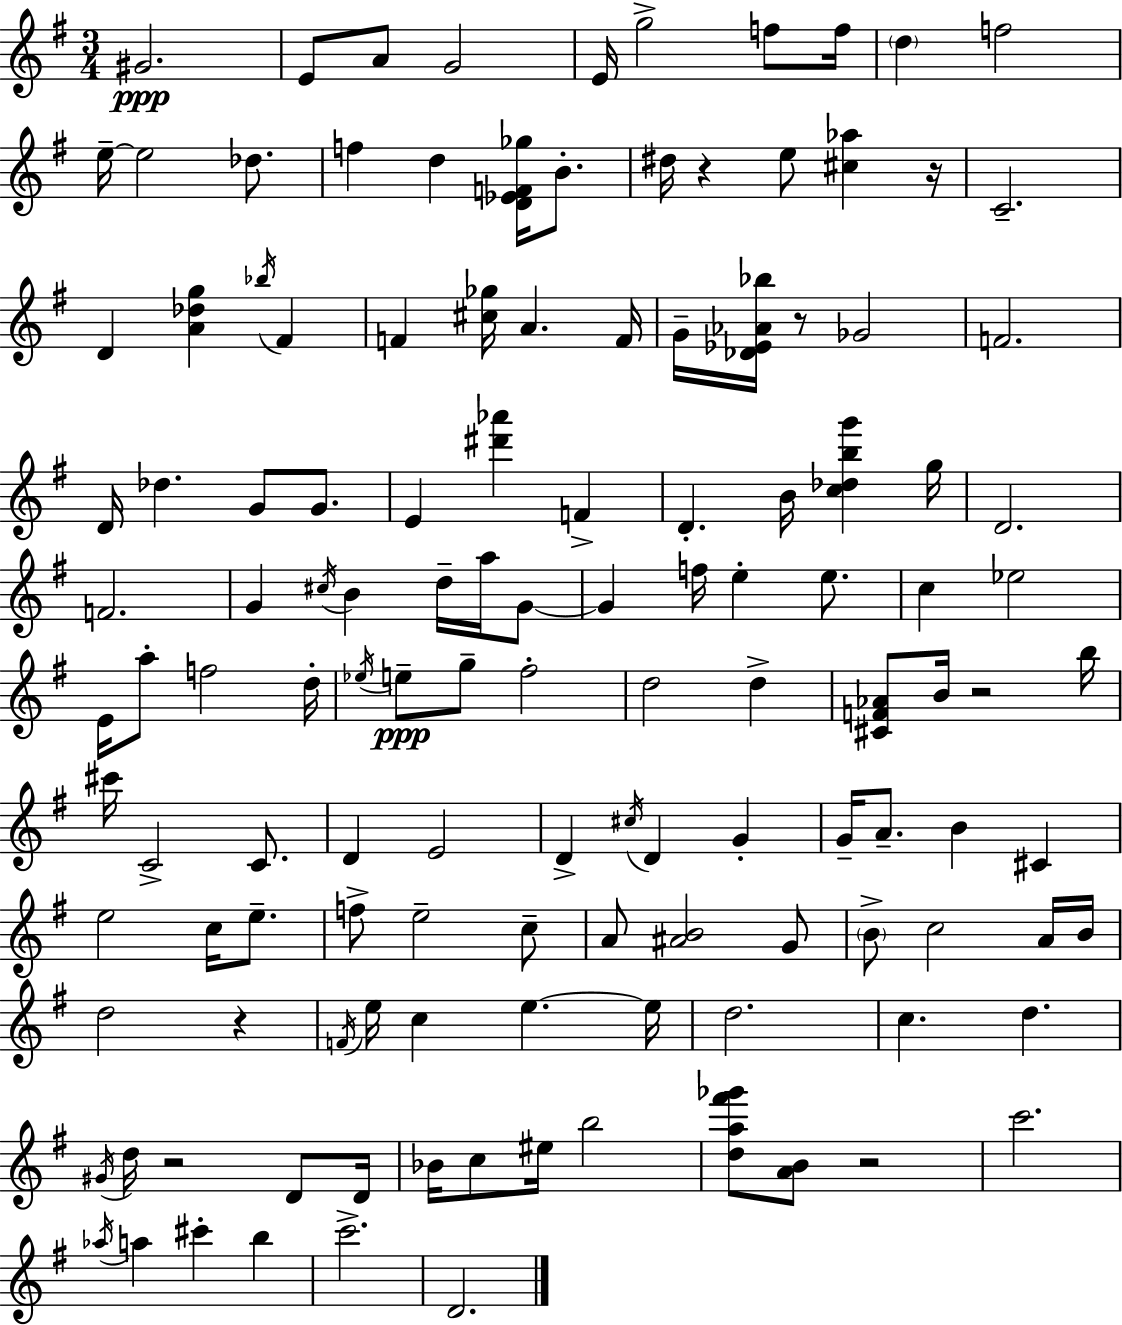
{
  \clef treble
  \numericTimeSignature
  \time 3/4
  \key e \minor
  gis'2.\ppp | e'8 a'8 g'2 | e'16 g''2-> f''8 f''16 | \parenthesize d''4 f''2 | \break e''16--~ e''2 des''8. | f''4 d''4 <d' ees' f' ges''>16 b'8.-. | dis''16 r4 e''8 <cis'' aes''>4 r16 | c'2.-- | \break d'4 <a' des'' g''>4 \acciaccatura { bes''16 } fis'4 | f'4 <cis'' ges''>16 a'4. f'16 | g'16-- <des' ees' aes' bes''>16 r8 ges'2 | f'2. | \break d'16 des''4. g'8 g'8. | e'4 <dis''' aes'''>4 f'4-> | d'4.-. b'16 <c'' des'' b'' g'''>4 g''16 | d'2. | \break f'2. | g'4 \acciaccatura { cis''16 } b'4 d''16-- a''16 g'8~ | g'4 f''16 e''4-. e''8. | c''4 ees''2 | \break e'16 a''8-. f''2 d''16-. | \acciaccatura { ees''16 }\ppp e''8-- g''8-- fis''2-. | d''2 d''4-> | <cis' f' aes'>8 b'16 r2 b''16 | \break cis'''16 c'2-> c'8. | d'4 e'2 | d'4-> \acciaccatura { cis''16 } d'4 g'4-. | g'16-- a'8.-- b'4 cis'4 | \break e''2 c''16 e''8.-- | f''8-> e''2-- c''8-- | a'8 <ais' b'>2 g'8 | \parenthesize b'8-> c''2 a'16 b'16 | \break d''2 r4 | \acciaccatura { f'16 } e''16 c''4 e''4.~ e''16 | d''2. | c''4. d''4. | \break \acciaccatura { gis'16 } d''16 r2 d'8 d'16 | bes'16 c''8 eis''16 b''2 | <d'' a'' fis''' ges'''>8 <a' b'>8 r2 | c'''2. | \break \acciaccatura { aes''16 } a''4 cis'''4-. b''4 | c'''2.-> | d'2. | \bar "|."
}